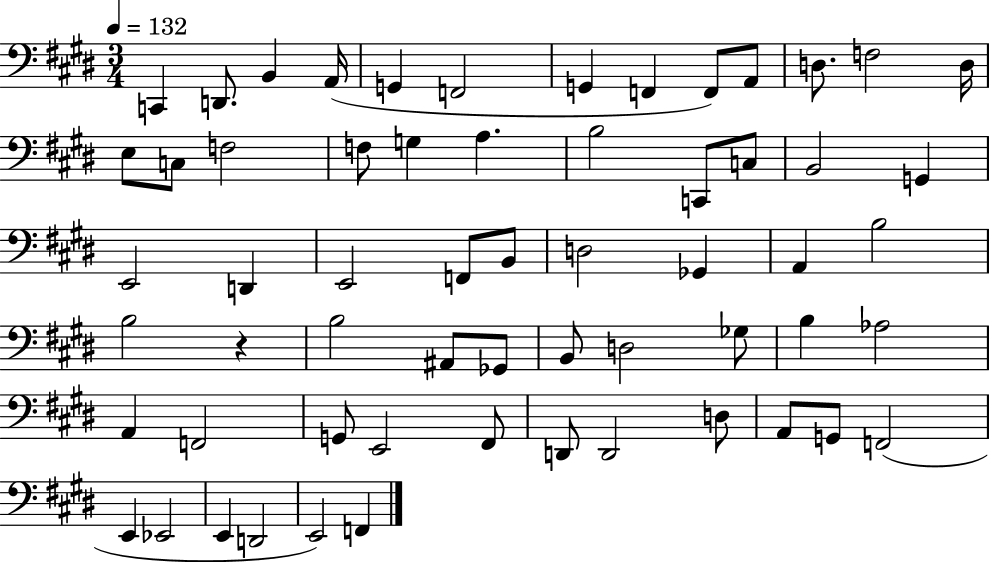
C2/q D2/e. B2/q A2/s G2/q F2/h G2/q F2/q F2/e A2/e D3/e. F3/h D3/s E3/e C3/e F3/h F3/e G3/q A3/q. B3/h C2/e C3/e B2/h G2/q E2/h D2/q E2/h F2/e B2/e D3/h Gb2/q A2/q B3/h B3/h R/q B3/h A#2/e Gb2/e B2/e D3/h Gb3/e B3/q Ab3/h A2/q F2/h G2/e E2/h F#2/e D2/e D2/h D3/e A2/e G2/e F2/h E2/q Eb2/h E2/q D2/h E2/h F2/q